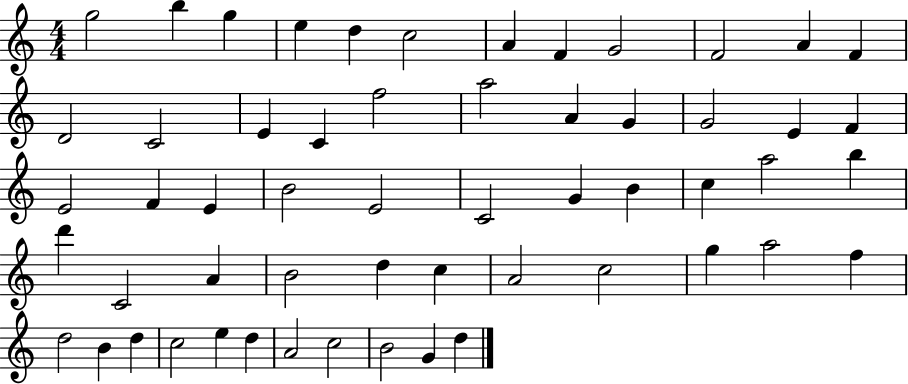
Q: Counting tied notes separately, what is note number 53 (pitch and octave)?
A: C5